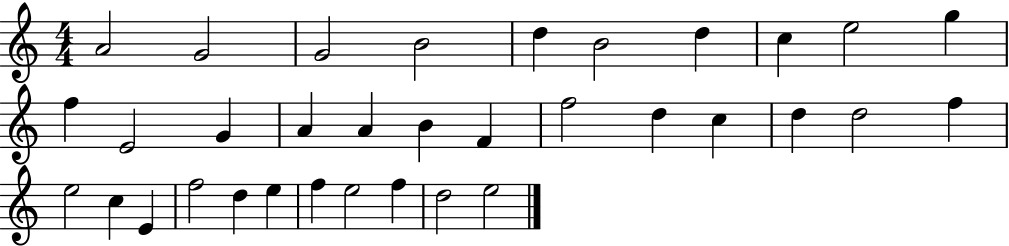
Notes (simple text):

A4/h G4/h G4/h B4/h D5/q B4/h D5/q C5/q E5/h G5/q F5/q E4/h G4/q A4/q A4/q B4/q F4/q F5/h D5/q C5/q D5/q D5/h F5/q E5/h C5/q E4/q F5/h D5/q E5/q F5/q E5/h F5/q D5/h E5/h